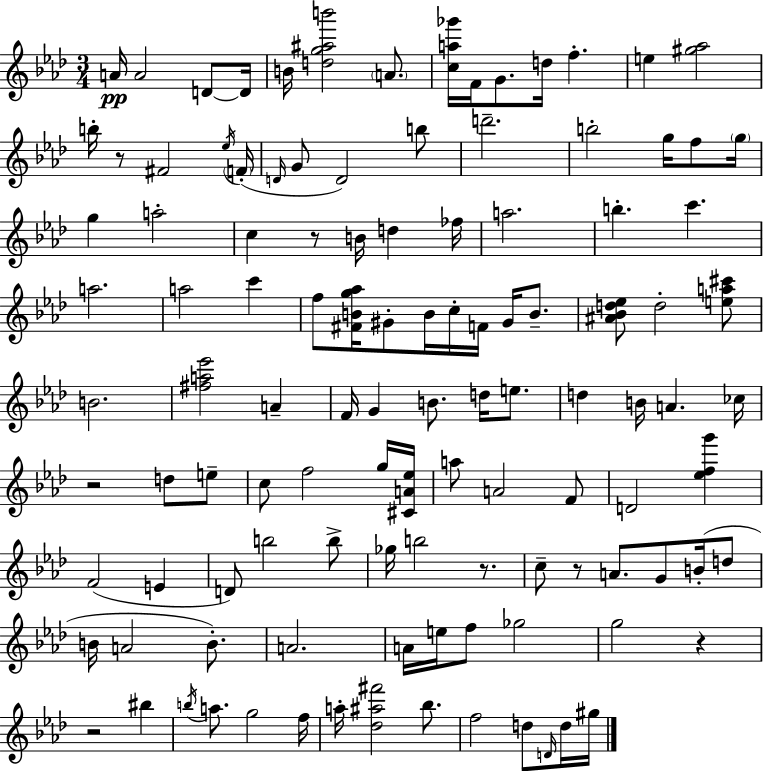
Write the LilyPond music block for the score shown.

{
  \clef treble
  \numericTimeSignature
  \time 3/4
  \key f \minor
  a'16\pp a'2 d'8~ d'16 | b'16 <d'' g'' ais'' b'''>2 \parenthesize a'8. | <c'' a'' ges'''>16 f'16 g'8. d''16 f''4.-. | e''4 <gis'' aes''>2 | \break b''16-. r8 fis'2 \acciaccatura { ees''16 }( \parenthesize f'16-. | \grace { d'16 } g'8 d'2) b''8 | d'''2.-- | b''2-. g''16 f''8 \parenthesize g''16 | \break g''4 a''2-. | c''4 r8 b'16 d''4 fes''16 | a''2. | b''4.-. c'''4. | \break a''2. | a''2 c'''4 | f''8 <fis' b' g'' aes''>16 gis'8-. b'16 c''16-. f'16 gis'16 b'8.-- | <ais' bes' d'' ees''>8 d''2-. <e'' a'' cis'''>8 | \break b'2. | <fis'' a'' ees'''>2 a'4-- | f'16 g'4 b'8. d''16 e''8. | d''4 b'16 a'4. ces''16 | \break r2 d''8 e''8-- | c''8 f''2 g''16 <cis' a' ees''>16 | a''8 a'2 f'8 | d'2 <ees'' f'' g'''>4 | \break f'2( e'4 | d'8) b''2 b''8-> | ges''16 b''2 r8. | c''8-- r8 a'8. g'8 b'16-.( d''8 | \break b'16 a'2 b'8.-.) | a'2. | a'16 e''16 f''8 ges''2 | g''2 r4 | \break r2 bis''4 | \acciaccatura { b''16 } a''8. g''2 f''16 | a''16-. <des'' ais'' fis'''>2 bes''8. | f''2 d''8 \grace { d'16 } d''16 gis''16 | \break \bar "|."
}